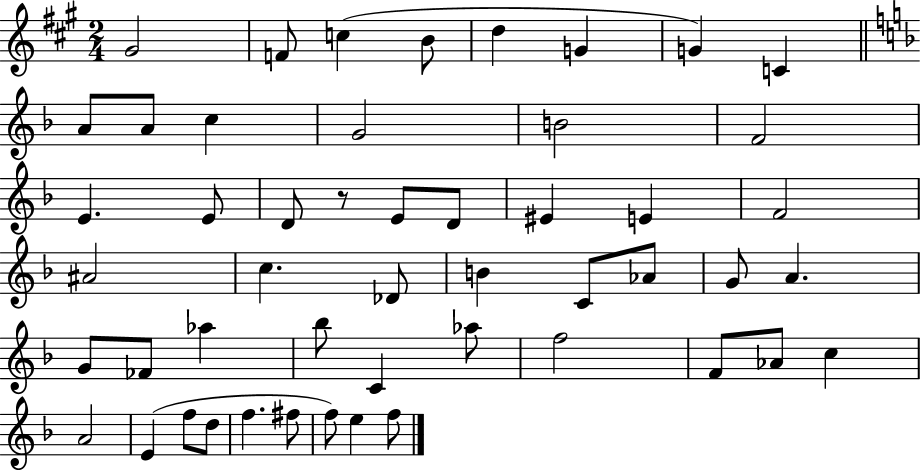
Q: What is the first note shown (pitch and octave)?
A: G#4